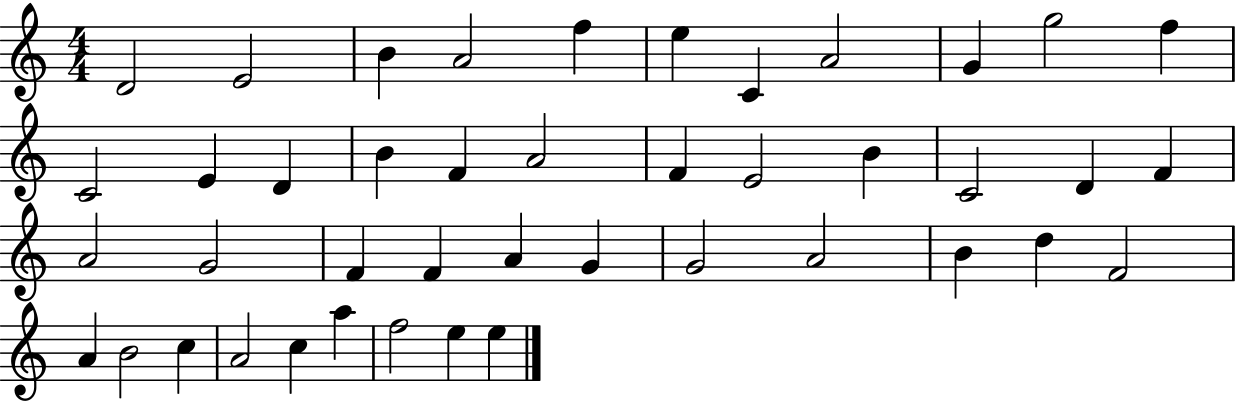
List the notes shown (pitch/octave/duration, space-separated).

D4/h E4/h B4/q A4/h F5/q E5/q C4/q A4/h G4/q G5/h F5/q C4/h E4/q D4/q B4/q F4/q A4/h F4/q E4/h B4/q C4/h D4/q F4/q A4/h G4/h F4/q F4/q A4/q G4/q G4/h A4/h B4/q D5/q F4/h A4/q B4/h C5/q A4/h C5/q A5/q F5/h E5/q E5/q